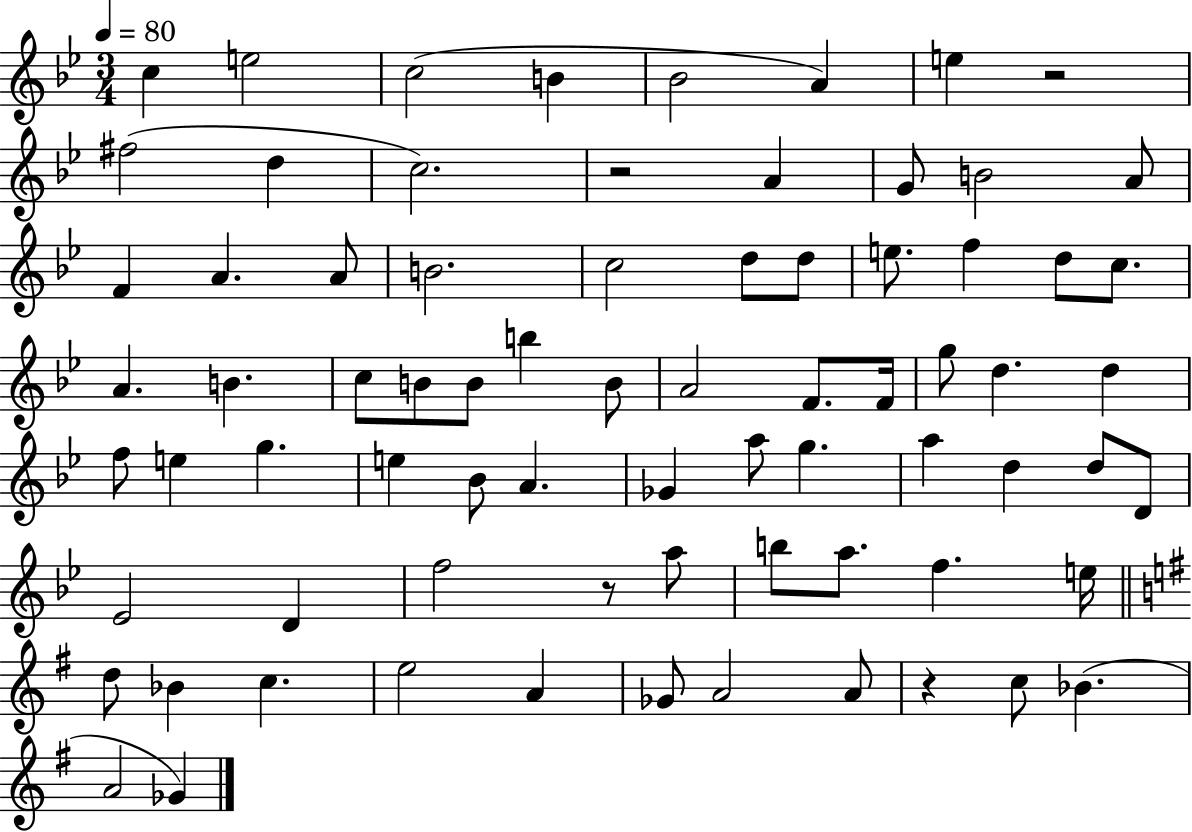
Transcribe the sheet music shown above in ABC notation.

X:1
T:
M:3/4
L:1/8
Q:1/4=80
K:Bb
c2 =e4 | (c4 =B2 | B4 A2) | =e2 z4 |
(^f4 d2 | c6) | z4 A2 | G =B4 A |
F2 A3 A | =B6 | c4 d d | =e3/2 f2 d c3/2 |
A3 =B3 | c =B =B =b2 =B | A4 F3/2 F/2 | g d3 d2 |
f =e2 g3 | =e2 B A3 | _G2 a =g3 | a2 d2 d D |
E4 D2 | f4 z a | =b a3/2 f3 =e/2 ||
K:Em
d _B2 c3 | e4 A2 | _G A4 A | z2 c (_B3 |
A4 _G2) |]